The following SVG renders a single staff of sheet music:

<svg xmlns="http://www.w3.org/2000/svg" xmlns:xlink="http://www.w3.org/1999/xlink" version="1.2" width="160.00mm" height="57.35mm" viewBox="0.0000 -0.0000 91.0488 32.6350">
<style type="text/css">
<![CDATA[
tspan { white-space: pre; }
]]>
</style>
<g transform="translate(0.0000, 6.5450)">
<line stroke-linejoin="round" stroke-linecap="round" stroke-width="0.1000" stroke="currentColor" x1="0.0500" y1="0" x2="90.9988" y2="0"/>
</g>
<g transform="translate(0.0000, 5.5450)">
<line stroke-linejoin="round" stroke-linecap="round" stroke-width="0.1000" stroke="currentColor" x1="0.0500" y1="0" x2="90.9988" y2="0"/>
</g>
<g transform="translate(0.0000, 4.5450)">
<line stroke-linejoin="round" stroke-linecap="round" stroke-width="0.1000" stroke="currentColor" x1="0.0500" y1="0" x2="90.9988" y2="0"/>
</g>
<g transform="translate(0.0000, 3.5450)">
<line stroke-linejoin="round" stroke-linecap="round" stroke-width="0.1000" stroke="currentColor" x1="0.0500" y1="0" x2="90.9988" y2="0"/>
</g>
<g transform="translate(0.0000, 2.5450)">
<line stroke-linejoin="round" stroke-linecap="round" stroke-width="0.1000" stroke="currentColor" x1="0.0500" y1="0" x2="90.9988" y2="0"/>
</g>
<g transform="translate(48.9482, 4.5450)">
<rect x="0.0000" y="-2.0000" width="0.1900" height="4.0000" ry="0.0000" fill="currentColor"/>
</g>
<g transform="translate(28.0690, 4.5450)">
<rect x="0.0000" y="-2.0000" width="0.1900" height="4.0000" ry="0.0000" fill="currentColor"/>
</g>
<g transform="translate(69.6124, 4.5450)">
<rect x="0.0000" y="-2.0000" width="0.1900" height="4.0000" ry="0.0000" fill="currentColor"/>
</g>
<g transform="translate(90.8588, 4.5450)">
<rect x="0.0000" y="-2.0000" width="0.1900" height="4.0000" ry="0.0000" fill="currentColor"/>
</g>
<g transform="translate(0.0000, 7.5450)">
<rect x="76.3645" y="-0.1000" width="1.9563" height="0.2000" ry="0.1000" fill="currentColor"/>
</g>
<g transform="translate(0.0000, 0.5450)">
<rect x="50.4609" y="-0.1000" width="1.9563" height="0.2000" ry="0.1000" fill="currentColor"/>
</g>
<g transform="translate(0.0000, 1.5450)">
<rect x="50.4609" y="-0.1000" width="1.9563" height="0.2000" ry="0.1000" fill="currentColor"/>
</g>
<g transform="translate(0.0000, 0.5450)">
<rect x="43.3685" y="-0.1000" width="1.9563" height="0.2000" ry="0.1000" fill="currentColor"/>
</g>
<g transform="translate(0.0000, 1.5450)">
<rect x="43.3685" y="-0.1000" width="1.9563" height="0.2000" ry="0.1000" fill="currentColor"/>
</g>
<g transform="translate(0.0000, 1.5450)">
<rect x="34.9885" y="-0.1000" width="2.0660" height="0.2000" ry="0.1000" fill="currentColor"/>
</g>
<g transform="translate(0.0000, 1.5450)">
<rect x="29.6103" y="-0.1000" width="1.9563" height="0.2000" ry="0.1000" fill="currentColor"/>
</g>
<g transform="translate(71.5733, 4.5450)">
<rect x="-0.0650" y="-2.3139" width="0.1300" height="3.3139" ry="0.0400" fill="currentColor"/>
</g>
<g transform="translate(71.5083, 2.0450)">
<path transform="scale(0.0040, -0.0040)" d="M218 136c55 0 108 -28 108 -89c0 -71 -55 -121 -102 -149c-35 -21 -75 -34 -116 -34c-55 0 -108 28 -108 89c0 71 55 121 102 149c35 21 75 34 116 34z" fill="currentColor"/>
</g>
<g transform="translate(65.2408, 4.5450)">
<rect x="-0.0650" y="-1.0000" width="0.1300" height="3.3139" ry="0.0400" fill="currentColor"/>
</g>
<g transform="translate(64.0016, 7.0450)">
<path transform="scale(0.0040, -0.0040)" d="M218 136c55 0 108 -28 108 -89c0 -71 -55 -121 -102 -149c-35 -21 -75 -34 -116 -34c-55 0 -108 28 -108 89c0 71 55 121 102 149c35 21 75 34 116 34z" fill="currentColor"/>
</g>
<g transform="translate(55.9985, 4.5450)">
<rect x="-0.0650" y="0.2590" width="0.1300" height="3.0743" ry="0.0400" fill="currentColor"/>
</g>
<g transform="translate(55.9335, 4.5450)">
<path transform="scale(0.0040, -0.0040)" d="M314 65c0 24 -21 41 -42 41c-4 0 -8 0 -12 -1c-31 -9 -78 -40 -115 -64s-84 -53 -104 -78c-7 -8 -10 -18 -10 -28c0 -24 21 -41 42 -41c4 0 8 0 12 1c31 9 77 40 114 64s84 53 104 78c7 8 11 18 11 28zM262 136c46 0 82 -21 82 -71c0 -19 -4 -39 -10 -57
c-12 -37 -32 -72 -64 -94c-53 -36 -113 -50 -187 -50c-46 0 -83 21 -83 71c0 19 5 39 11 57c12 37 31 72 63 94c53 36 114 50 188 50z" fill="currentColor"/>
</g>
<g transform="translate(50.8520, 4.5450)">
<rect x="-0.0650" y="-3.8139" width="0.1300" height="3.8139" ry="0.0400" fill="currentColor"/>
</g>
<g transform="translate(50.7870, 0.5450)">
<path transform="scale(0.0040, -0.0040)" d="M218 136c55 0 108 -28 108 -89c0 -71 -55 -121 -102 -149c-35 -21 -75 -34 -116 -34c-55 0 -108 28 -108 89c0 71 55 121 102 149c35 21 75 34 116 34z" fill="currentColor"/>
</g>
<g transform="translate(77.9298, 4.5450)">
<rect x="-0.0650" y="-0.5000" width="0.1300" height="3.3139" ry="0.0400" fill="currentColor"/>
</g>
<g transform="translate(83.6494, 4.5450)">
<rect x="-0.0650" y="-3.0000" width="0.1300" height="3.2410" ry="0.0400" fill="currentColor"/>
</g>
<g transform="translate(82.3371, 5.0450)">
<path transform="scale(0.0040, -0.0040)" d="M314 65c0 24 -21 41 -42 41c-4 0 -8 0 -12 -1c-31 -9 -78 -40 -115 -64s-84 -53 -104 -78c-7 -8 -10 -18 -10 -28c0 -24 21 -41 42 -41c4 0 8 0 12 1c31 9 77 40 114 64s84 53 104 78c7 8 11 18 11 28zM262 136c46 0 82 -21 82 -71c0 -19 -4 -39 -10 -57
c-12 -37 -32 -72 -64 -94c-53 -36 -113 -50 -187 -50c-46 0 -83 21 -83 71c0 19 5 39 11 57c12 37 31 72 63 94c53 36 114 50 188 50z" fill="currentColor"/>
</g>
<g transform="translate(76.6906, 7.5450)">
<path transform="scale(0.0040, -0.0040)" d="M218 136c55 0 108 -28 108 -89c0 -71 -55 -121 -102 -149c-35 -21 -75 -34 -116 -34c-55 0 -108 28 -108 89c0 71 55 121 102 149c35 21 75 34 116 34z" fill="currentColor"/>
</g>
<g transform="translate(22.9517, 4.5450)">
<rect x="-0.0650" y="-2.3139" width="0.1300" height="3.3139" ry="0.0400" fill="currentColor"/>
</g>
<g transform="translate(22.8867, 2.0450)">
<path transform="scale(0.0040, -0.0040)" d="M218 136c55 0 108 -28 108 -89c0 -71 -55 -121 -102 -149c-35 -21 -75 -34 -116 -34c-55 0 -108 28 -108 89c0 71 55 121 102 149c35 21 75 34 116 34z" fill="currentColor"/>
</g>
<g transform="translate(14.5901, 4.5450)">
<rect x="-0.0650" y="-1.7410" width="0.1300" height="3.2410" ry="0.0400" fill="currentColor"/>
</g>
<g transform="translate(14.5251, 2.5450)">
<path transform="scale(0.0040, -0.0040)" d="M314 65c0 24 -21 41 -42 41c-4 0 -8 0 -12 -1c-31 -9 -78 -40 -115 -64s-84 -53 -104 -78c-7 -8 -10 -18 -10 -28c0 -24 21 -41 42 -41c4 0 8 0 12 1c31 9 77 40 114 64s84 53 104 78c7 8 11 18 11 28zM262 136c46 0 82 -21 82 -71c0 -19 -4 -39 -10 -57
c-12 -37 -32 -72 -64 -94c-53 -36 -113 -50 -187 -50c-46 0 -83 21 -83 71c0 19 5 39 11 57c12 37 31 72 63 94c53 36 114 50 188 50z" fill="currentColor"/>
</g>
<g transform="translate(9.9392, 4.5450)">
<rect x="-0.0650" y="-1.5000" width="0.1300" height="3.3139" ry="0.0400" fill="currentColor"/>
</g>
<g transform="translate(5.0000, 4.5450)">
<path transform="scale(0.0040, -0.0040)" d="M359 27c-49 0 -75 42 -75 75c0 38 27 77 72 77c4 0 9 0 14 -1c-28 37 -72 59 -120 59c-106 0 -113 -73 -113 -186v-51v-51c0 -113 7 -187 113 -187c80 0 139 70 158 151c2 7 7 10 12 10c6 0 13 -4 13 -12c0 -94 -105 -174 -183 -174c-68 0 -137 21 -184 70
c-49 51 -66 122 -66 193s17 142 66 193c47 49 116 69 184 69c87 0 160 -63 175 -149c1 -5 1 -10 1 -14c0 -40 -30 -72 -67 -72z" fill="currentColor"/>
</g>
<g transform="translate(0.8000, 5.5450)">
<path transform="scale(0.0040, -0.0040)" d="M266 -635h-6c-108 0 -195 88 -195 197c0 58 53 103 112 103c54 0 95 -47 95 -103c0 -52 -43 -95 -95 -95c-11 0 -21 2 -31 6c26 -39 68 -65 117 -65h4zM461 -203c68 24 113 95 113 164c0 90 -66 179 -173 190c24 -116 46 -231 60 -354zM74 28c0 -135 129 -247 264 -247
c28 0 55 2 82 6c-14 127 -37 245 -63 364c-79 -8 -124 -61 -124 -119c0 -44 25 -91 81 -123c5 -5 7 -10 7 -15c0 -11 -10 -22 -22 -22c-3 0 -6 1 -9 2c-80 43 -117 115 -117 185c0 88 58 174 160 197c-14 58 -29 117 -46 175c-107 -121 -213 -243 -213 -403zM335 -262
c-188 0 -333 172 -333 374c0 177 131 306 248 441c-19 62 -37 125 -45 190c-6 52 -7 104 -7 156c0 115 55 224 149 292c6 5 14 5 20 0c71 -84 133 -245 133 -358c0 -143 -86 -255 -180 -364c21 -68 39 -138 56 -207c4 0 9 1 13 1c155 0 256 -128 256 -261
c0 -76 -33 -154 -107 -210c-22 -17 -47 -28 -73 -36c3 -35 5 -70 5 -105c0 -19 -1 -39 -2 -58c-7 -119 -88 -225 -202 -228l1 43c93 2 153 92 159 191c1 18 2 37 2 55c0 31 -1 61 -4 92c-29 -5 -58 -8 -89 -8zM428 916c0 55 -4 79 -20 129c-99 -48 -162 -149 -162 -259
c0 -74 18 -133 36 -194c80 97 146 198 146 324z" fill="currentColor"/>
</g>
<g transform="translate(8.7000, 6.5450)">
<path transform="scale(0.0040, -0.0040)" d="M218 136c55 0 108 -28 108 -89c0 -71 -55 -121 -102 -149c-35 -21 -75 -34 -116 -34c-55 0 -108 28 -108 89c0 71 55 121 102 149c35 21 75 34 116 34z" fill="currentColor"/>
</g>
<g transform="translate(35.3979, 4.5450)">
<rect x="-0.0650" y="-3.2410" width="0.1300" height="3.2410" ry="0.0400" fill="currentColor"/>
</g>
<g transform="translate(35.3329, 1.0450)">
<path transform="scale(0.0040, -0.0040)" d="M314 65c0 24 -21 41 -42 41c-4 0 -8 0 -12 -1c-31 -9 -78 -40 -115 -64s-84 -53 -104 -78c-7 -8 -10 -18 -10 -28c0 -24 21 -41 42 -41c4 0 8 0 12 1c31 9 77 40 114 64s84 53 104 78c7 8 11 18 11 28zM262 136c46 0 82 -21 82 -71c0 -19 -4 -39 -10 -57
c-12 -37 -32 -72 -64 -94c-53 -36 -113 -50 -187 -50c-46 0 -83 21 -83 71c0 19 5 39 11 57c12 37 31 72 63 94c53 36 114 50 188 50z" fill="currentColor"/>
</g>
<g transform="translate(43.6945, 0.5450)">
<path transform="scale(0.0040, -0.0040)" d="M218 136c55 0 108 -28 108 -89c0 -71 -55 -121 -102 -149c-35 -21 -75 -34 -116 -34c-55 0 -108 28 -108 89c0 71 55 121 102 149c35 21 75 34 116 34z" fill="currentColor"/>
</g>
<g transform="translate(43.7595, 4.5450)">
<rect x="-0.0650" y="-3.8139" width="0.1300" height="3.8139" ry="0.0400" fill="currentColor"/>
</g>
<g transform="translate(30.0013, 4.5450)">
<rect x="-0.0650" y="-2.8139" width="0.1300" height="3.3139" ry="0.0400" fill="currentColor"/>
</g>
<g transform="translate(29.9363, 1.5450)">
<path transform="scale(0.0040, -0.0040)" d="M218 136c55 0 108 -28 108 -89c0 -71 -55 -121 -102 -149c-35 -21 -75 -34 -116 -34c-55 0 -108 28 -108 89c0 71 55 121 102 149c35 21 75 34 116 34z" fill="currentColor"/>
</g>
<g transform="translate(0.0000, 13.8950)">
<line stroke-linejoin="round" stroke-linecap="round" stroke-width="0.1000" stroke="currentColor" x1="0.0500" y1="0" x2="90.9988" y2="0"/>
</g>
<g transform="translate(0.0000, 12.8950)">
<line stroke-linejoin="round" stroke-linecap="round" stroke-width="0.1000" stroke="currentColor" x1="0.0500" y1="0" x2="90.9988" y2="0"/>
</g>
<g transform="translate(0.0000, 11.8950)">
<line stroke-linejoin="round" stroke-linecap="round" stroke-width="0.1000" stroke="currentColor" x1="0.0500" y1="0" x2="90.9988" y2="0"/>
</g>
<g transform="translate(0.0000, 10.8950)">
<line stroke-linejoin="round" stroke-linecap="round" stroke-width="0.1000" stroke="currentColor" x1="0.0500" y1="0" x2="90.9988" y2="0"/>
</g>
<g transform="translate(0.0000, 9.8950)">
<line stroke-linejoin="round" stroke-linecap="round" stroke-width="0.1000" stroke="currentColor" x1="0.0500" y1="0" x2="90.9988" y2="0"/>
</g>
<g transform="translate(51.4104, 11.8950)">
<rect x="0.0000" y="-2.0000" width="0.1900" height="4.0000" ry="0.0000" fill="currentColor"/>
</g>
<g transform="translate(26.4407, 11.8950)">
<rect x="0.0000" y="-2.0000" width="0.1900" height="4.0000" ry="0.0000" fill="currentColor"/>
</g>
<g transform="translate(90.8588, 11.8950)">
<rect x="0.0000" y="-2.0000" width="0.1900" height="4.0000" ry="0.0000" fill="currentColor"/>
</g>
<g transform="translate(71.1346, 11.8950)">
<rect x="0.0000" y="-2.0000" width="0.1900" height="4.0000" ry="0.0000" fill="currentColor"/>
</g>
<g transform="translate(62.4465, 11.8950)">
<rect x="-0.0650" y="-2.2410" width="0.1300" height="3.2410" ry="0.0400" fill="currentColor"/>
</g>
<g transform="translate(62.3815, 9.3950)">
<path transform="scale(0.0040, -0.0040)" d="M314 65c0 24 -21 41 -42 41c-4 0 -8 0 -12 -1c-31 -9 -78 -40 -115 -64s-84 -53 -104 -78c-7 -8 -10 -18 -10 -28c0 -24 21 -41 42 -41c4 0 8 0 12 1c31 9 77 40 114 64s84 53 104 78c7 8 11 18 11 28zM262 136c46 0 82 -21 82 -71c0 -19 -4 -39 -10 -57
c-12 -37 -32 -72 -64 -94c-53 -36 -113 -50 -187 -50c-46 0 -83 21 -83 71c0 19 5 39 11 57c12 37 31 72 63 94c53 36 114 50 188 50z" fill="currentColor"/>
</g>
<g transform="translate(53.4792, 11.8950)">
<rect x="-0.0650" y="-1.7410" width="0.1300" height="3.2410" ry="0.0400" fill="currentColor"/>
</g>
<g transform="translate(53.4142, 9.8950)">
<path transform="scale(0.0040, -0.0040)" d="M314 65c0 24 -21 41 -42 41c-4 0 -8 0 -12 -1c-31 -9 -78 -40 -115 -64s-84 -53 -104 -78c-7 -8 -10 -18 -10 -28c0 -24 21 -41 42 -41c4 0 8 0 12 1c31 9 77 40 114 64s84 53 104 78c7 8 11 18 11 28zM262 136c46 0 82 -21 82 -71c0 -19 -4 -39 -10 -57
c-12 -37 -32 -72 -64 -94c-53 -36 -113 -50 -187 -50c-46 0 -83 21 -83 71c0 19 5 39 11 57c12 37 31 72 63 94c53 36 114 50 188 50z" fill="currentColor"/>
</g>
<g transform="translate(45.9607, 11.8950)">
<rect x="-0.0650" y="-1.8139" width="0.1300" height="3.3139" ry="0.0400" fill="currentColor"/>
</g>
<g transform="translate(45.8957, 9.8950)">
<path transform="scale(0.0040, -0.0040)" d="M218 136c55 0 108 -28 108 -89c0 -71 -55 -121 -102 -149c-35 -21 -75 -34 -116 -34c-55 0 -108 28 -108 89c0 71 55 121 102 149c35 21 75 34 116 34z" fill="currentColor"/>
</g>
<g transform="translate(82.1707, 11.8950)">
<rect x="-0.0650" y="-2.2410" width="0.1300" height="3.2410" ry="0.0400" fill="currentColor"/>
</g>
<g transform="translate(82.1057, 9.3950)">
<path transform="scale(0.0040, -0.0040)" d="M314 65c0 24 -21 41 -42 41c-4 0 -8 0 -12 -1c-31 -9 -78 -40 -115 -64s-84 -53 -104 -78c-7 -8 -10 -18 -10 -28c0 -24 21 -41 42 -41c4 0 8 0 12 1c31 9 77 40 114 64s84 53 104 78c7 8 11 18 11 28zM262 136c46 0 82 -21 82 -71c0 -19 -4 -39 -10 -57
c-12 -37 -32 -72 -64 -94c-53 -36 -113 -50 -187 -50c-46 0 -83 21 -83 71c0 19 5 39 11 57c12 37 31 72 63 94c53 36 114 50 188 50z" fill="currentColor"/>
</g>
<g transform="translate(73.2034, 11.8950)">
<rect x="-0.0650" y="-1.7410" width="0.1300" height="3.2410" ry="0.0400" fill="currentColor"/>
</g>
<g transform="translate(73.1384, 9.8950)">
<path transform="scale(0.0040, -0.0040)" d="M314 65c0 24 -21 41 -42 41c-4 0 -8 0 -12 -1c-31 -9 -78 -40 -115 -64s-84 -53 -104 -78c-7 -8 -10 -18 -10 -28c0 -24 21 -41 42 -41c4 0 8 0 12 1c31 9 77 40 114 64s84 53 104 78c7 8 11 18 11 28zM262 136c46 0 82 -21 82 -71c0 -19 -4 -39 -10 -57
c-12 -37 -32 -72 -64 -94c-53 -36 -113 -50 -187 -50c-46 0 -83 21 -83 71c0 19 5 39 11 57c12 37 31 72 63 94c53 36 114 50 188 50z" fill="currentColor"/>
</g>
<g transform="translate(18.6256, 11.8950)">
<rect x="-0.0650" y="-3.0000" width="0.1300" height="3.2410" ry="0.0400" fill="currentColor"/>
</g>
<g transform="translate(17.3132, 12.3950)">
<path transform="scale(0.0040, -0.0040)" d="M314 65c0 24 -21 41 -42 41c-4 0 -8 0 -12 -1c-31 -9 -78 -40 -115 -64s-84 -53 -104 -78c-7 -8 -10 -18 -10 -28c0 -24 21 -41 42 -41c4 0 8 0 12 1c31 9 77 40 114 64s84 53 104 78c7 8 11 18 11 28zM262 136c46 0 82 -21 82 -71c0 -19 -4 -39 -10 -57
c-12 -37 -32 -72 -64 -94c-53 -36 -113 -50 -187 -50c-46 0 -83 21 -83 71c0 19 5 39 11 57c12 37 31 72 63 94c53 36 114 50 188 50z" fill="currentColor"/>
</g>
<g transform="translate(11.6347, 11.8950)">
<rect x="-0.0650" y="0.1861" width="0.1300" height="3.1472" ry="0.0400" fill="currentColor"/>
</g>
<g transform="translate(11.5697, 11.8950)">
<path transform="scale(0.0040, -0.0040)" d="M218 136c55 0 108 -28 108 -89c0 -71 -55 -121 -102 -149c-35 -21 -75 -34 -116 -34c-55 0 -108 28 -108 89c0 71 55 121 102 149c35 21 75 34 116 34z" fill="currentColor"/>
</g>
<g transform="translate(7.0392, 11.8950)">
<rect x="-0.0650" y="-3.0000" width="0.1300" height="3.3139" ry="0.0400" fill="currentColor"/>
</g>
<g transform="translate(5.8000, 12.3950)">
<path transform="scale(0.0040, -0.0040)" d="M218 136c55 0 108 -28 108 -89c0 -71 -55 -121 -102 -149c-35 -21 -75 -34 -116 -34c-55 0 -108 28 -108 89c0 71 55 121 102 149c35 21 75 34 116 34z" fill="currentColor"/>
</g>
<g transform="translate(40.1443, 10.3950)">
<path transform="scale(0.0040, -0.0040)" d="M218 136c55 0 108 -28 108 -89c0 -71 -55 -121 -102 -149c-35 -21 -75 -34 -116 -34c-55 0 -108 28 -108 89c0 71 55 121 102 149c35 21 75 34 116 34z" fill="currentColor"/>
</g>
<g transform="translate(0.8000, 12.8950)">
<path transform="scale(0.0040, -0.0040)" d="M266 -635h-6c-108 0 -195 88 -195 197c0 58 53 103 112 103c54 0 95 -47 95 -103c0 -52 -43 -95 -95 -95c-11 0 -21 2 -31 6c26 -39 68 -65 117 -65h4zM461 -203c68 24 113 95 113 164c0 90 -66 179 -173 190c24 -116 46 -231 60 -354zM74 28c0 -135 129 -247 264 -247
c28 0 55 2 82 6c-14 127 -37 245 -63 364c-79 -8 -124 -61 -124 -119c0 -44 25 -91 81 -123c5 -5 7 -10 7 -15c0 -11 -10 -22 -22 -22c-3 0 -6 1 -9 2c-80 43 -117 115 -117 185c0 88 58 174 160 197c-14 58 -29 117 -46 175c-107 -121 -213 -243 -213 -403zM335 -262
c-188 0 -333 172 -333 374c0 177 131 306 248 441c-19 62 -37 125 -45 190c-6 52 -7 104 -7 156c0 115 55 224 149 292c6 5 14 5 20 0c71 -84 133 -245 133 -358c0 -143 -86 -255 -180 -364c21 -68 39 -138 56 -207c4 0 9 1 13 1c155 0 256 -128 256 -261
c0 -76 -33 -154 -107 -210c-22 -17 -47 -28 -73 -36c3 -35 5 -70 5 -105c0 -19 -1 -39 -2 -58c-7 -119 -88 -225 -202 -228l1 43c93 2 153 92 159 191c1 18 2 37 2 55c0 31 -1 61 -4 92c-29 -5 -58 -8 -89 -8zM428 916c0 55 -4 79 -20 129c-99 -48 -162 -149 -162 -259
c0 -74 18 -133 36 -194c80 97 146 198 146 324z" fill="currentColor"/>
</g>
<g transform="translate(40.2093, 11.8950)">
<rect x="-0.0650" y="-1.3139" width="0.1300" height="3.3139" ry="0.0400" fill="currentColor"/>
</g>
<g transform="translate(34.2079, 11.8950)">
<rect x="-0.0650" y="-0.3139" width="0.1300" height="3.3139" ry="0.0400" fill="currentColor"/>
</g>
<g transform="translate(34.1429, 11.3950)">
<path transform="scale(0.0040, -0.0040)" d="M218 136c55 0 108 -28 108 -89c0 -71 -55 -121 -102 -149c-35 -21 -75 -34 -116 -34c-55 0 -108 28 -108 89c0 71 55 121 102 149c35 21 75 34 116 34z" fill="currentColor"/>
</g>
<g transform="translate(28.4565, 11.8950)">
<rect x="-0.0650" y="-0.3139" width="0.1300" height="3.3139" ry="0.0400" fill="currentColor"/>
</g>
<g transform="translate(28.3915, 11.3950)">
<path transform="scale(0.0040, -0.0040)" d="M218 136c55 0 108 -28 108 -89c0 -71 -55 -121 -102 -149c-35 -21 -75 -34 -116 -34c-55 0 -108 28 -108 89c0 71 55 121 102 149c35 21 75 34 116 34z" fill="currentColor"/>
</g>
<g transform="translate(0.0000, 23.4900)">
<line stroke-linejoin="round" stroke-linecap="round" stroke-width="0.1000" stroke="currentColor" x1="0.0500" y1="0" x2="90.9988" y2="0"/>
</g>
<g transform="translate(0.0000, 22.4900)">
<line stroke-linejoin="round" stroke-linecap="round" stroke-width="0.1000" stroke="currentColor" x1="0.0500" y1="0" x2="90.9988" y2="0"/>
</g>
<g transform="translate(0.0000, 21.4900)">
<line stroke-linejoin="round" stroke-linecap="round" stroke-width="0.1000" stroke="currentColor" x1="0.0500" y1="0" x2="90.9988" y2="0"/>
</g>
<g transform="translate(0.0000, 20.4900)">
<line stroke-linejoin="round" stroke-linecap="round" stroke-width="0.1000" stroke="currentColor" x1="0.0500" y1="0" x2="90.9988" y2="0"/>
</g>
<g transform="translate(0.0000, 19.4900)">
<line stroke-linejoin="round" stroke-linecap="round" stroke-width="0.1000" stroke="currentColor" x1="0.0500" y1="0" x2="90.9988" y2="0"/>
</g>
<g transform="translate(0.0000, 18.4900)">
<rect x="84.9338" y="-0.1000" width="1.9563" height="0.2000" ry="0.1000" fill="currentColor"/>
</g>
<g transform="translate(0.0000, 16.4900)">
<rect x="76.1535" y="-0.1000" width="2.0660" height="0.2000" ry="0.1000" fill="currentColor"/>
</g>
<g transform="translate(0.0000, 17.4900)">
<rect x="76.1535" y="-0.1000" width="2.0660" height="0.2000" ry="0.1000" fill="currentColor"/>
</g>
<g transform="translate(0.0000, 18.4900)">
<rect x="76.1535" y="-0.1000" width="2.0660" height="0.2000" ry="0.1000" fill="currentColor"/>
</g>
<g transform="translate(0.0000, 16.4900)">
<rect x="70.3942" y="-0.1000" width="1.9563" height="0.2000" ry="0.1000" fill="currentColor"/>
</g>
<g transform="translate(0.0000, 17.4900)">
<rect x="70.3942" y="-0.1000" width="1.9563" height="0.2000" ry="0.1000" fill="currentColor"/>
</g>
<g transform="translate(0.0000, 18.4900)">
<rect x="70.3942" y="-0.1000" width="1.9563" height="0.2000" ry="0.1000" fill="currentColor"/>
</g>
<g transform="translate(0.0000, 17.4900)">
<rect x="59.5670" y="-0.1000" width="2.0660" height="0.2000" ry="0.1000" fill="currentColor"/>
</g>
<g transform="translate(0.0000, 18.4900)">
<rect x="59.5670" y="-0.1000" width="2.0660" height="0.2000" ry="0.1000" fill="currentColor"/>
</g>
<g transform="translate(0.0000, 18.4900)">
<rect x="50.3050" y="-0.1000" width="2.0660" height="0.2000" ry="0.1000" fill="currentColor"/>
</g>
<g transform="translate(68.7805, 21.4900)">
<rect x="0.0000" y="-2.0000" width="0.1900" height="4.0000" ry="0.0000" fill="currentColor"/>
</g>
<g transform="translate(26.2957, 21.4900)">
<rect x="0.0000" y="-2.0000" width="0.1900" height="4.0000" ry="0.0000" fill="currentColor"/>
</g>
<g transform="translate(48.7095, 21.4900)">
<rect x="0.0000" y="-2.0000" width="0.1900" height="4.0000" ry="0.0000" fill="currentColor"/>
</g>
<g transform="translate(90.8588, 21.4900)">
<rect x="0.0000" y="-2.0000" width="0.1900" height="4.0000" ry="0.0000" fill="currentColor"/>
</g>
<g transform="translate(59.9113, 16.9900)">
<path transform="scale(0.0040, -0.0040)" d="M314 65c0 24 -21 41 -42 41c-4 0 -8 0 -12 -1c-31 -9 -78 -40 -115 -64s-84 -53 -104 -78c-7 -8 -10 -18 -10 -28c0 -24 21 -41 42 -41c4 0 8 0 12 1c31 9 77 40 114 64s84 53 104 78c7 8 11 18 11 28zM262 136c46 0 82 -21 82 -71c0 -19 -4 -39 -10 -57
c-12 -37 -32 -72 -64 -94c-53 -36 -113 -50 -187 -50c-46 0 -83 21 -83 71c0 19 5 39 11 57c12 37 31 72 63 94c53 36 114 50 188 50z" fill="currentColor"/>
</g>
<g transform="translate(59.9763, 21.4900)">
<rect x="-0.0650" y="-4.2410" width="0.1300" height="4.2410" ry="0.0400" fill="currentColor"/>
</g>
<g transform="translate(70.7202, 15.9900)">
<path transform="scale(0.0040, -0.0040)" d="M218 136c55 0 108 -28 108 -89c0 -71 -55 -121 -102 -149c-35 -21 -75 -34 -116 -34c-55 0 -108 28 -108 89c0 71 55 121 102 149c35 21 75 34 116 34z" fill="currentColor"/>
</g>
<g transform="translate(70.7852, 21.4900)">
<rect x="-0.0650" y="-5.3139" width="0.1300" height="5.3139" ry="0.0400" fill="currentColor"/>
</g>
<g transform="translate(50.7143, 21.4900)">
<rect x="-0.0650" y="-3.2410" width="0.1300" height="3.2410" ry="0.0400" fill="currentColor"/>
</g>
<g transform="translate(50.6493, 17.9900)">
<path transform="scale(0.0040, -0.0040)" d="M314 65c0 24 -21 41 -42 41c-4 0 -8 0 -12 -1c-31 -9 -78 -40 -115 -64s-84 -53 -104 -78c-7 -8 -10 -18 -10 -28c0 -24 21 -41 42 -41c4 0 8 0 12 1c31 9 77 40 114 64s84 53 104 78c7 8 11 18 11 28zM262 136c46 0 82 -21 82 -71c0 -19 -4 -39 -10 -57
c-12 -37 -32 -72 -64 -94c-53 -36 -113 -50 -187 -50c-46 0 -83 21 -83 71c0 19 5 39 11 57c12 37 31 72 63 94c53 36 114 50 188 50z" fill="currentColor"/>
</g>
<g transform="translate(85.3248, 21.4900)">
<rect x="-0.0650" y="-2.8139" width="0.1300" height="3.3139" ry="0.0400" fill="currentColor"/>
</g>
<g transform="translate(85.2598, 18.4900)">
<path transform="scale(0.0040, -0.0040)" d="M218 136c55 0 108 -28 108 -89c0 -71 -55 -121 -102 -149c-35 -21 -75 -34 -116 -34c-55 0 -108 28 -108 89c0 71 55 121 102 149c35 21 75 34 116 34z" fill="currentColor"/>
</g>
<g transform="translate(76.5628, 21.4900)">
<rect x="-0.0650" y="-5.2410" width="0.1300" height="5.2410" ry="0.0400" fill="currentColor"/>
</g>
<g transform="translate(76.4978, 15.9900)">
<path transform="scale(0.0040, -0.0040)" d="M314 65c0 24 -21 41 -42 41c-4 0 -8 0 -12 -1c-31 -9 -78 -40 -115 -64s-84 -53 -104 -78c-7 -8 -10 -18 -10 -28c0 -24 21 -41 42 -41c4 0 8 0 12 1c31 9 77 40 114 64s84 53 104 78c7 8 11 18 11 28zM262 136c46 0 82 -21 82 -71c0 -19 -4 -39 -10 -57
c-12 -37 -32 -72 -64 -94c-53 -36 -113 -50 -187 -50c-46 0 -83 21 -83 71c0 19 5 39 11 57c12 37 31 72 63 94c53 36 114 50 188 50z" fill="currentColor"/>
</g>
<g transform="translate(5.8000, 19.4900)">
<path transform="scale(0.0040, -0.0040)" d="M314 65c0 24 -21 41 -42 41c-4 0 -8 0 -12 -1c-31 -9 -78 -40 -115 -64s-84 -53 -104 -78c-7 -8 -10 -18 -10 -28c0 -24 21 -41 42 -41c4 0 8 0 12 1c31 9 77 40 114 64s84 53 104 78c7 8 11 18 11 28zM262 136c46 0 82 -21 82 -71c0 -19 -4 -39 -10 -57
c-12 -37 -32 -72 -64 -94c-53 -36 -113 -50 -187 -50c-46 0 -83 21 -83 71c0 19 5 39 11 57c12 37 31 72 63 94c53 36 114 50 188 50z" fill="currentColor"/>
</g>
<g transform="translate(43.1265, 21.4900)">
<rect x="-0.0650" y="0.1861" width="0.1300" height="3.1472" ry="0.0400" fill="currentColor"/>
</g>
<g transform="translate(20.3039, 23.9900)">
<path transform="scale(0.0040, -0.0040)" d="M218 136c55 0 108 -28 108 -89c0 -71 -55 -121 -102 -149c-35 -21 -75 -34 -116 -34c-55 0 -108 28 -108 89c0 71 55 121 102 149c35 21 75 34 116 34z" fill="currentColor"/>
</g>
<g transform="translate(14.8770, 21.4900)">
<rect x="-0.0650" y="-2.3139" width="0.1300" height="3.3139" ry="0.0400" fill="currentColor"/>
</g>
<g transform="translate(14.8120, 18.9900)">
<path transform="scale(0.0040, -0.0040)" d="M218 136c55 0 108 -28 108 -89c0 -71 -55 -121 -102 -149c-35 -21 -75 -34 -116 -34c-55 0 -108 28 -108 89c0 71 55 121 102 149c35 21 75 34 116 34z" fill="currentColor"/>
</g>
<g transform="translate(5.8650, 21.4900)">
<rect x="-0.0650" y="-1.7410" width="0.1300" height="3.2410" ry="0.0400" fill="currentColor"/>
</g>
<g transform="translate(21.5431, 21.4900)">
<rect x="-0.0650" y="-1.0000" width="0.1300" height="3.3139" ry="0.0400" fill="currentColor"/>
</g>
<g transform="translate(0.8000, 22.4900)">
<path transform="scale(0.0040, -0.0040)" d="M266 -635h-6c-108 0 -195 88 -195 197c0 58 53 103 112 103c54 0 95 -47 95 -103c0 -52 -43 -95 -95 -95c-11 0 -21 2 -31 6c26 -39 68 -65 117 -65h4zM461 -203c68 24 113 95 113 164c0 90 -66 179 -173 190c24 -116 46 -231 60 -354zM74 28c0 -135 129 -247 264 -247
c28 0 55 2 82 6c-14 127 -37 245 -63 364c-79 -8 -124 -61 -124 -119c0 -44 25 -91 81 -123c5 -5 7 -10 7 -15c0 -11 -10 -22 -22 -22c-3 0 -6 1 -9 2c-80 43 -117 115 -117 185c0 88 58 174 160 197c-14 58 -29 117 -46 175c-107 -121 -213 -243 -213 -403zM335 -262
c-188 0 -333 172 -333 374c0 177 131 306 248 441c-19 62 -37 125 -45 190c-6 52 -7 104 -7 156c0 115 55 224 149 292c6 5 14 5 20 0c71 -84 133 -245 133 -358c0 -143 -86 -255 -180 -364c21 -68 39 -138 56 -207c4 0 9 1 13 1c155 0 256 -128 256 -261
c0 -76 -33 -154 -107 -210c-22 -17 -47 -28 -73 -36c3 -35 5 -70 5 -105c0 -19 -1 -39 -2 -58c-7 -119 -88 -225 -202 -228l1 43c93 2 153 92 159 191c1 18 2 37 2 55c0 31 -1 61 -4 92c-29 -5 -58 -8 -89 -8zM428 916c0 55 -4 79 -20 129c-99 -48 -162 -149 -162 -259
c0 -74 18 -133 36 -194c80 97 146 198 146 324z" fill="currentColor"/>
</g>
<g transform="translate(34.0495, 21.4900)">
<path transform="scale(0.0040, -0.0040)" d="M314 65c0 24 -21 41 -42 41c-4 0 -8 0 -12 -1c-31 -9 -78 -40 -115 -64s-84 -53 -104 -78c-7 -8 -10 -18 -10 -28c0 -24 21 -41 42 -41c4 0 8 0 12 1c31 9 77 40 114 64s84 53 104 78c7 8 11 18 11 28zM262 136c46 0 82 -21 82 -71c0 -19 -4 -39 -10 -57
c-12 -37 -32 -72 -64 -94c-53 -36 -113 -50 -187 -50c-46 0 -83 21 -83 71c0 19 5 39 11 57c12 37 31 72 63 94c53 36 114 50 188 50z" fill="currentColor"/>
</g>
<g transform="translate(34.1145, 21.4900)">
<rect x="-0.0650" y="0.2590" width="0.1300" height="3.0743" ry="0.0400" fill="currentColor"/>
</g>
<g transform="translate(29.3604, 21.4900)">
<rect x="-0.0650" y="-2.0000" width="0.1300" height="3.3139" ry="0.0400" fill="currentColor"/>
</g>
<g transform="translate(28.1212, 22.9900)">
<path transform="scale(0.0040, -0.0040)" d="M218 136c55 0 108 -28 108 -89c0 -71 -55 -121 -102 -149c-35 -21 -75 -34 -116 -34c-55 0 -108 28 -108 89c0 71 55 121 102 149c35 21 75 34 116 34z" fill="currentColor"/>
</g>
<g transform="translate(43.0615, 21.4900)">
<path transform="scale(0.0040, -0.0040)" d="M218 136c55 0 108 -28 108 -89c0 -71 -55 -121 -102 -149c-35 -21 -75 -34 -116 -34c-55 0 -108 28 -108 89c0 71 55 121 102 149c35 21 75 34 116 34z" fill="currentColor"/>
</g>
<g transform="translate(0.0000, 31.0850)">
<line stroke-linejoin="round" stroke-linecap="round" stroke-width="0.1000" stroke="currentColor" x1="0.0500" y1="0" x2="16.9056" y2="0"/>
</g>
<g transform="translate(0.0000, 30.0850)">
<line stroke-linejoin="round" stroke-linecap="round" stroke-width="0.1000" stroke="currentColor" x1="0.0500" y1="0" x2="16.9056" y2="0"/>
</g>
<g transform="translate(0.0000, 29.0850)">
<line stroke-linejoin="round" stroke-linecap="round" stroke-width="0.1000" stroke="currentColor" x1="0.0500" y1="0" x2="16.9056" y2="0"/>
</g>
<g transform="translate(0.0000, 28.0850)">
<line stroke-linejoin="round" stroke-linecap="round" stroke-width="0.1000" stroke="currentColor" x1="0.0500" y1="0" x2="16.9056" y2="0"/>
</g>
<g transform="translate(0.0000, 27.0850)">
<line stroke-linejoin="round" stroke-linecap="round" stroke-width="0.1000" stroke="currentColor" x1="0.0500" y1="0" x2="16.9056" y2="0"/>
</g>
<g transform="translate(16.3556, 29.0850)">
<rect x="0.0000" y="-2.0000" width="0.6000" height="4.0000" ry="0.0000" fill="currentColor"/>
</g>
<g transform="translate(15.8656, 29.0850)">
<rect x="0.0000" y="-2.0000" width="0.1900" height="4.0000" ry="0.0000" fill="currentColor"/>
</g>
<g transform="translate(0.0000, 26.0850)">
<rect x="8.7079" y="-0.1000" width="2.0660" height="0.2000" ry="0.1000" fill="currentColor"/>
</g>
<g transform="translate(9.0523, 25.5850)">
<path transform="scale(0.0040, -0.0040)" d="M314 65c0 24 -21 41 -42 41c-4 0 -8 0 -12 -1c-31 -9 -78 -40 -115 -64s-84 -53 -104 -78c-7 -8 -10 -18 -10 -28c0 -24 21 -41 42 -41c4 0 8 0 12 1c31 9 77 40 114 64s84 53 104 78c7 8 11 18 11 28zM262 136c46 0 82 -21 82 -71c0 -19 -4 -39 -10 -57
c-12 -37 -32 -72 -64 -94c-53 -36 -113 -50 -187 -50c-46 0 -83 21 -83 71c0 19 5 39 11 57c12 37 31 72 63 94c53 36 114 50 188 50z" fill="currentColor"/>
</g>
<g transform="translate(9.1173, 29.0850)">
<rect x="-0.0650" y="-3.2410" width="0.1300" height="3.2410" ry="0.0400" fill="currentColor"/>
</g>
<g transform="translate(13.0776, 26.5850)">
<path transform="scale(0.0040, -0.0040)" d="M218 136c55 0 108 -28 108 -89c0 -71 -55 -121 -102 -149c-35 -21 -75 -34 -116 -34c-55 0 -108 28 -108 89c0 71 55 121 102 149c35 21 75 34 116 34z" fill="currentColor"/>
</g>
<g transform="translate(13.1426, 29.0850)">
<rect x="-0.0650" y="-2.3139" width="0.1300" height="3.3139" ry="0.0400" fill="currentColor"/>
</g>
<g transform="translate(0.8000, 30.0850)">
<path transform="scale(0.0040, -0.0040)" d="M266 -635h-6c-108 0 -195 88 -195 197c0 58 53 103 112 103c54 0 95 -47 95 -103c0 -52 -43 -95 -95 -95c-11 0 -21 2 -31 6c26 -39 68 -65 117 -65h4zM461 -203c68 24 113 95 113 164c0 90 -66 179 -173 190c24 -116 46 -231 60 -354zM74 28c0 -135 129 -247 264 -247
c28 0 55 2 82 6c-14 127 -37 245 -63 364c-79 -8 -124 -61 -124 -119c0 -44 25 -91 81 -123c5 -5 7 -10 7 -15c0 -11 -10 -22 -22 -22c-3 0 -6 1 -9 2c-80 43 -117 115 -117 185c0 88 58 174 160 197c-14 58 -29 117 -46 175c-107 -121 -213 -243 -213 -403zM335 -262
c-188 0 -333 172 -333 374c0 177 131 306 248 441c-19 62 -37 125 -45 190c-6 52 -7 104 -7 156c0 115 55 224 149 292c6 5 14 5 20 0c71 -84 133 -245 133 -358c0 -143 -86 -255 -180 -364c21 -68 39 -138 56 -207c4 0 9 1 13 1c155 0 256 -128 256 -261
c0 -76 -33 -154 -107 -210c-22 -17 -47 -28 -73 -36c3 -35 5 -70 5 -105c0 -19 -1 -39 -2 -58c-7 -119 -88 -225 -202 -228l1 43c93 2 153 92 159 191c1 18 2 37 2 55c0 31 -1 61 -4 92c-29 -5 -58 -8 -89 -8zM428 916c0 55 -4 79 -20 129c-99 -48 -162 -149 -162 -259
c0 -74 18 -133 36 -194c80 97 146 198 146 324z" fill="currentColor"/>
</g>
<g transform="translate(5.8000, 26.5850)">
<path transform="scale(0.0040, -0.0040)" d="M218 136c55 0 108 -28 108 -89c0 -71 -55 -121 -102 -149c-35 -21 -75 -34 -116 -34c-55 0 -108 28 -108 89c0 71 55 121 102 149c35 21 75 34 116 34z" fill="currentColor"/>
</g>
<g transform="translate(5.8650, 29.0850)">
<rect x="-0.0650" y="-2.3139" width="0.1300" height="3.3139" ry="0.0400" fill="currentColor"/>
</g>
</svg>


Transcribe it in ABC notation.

X:1
T:
M:C
L:1/8
K:C
E2 f4 g2 | a2 b4 c'2 | c'2 B4 D2 | g2 C2 A4 |
A2 B2 A4 | c2 c2 e2 f2 | f4 g4 | f4 g4 |
f4 g2 D2 | F2 B4 B2 | b4 d'4 | f'2 f'4 a2 |
g2 b4 g2 |]